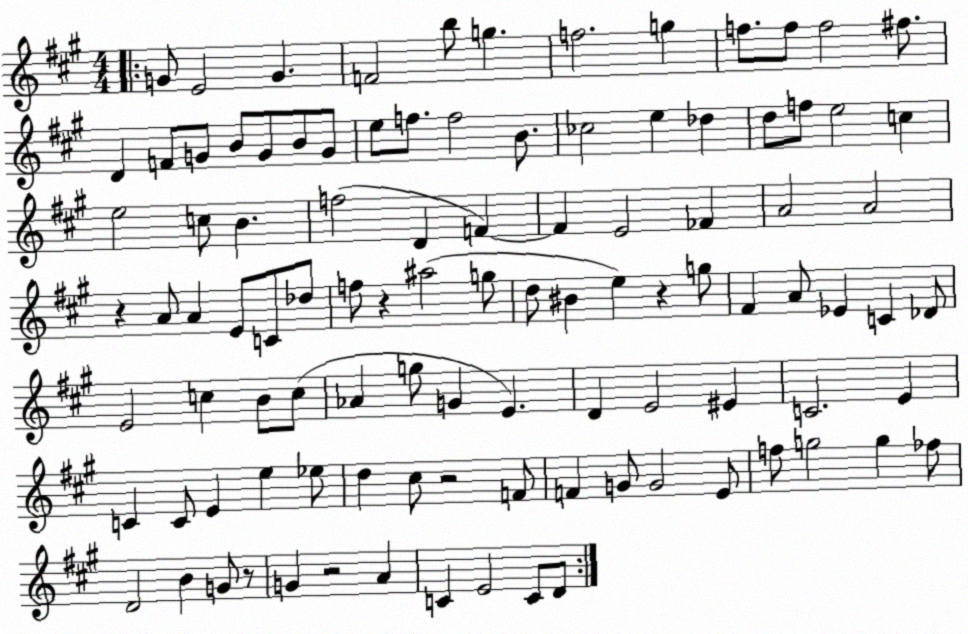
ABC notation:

X:1
T:
M:4/4
L:1/8
K:A
|: =G E4 =G3 | =F4 b =g3 | =f6 =g2 | =f3/2 =f =f4 ^f3/2 |
D2 =F =G B =G B =G | e =f3/2 =f4 B3/2 | _c4 e2 _d2 | d =f e4 =c2 |
e4 =c B3 | (=f4 D2 =F2-) | =F2 E4 _F2 | A4 A4 |
z2 A A2 E =C _d | =f z2 (^a4 =g | d ^B2 e2) z2 =g | F2 A _E2 =C2 _D |
E4 =c2 B (=c | _A2 =g =G2 E3) | D2 E4 ^E2 | =C6 E2 |
=C2 =C E2 e2 _e | d2 c z4 =F | =F2 =G =G4 E | =f =g4 =g2 _f |
D4 B2 =G z | =G2 z4 A2 | =C2 E4 =C D :|